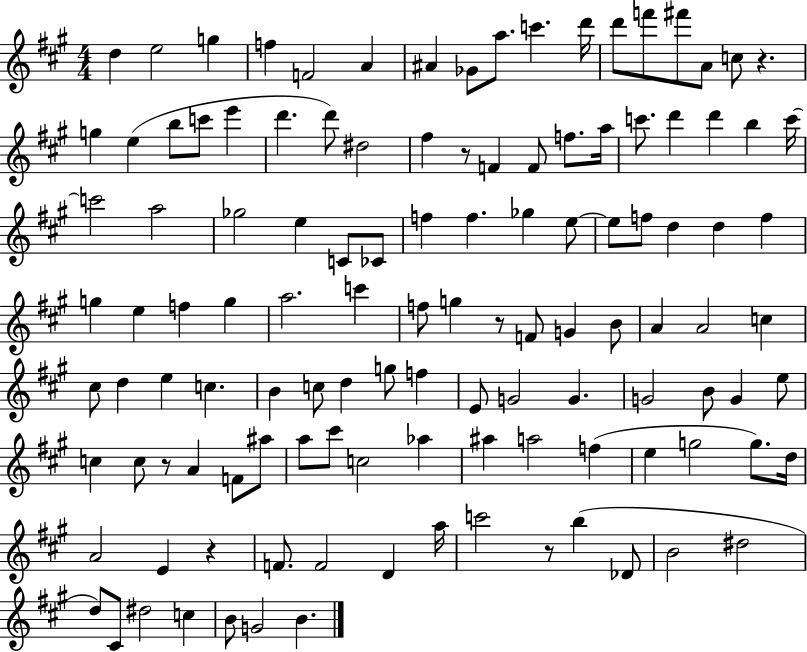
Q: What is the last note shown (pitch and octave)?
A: B4